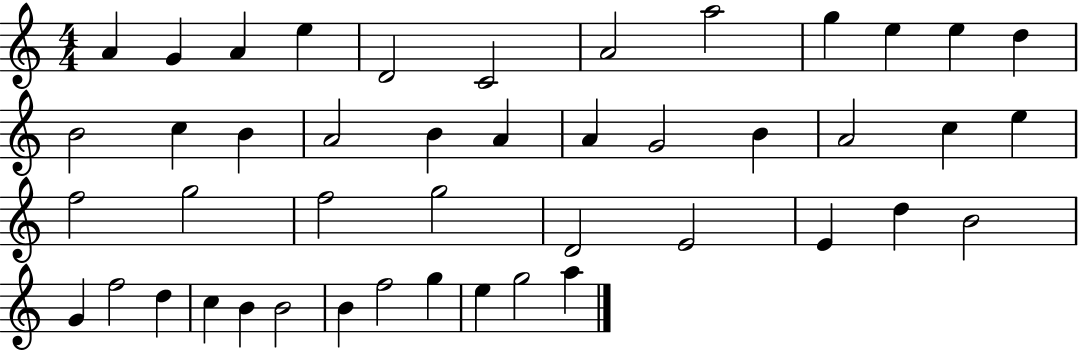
A4/q G4/q A4/q E5/q D4/h C4/h A4/h A5/h G5/q E5/q E5/q D5/q B4/h C5/q B4/q A4/h B4/q A4/q A4/q G4/h B4/q A4/h C5/q E5/q F5/h G5/h F5/h G5/h D4/h E4/h E4/q D5/q B4/h G4/q F5/h D5/q C5/q B4/q B4/h B4/q F5/h G5/q E5/q G5/h A5/q